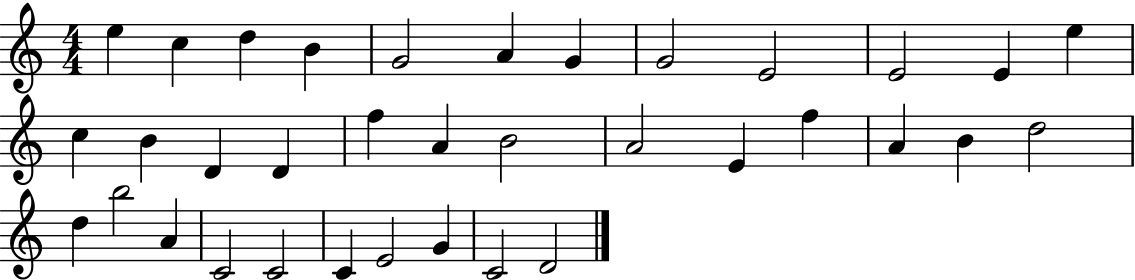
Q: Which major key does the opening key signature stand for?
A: C major